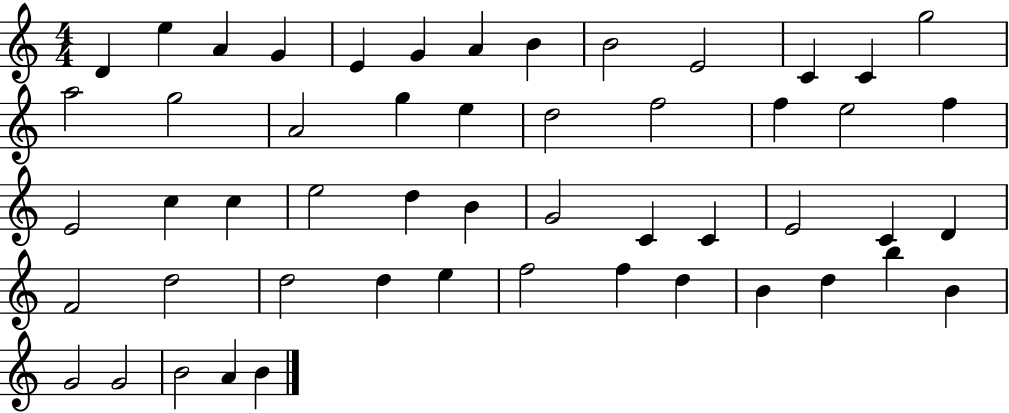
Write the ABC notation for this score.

X:1
T:
M:4/4
L:1/8
K:C
D2 e2 A2 G2 | E2 G2 A2 B2 | B4 E4 | C2 C2 g4 |
a4 g4 | A4 g2 e2 | d4 f4 | f2 e4 f2 |
E4 c2 c2 | e4 d2 B2 | G4 C2 C2 | E4 C2 D2 |
F4 d4 | d4 d2 e2 | f4 f2 d2 | B2 d2 b2 B2 |
G4 G4 | B4 A2 B2 |]